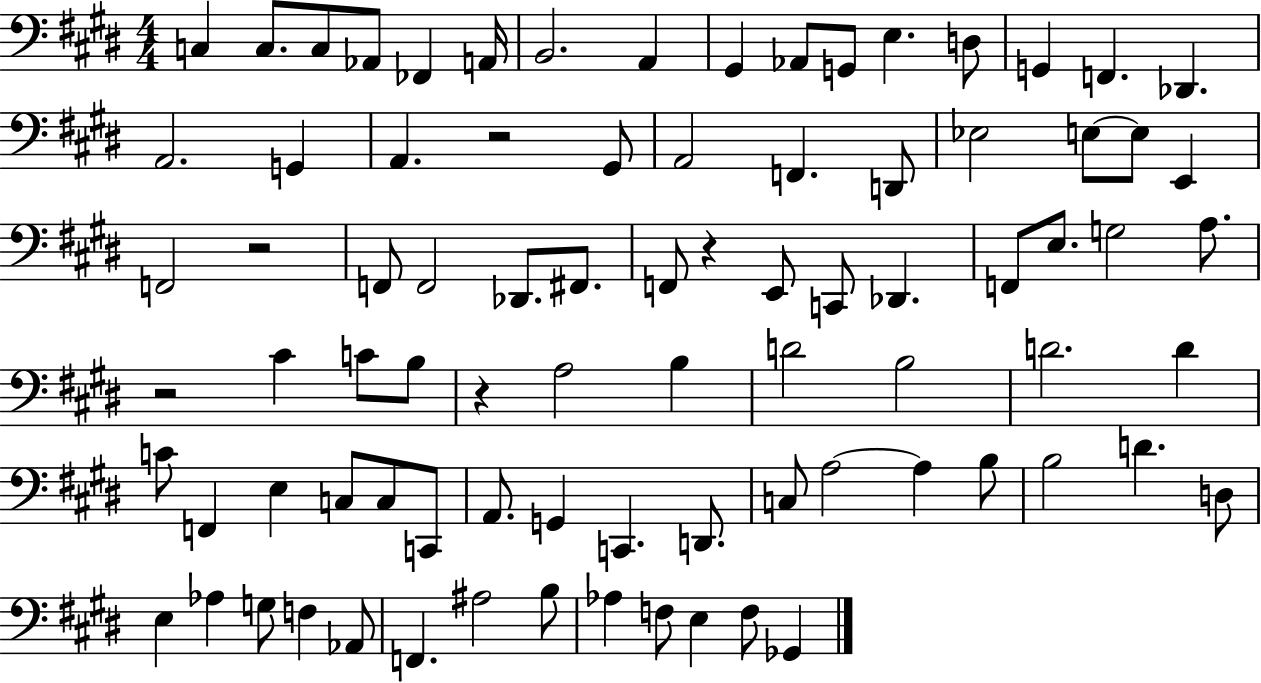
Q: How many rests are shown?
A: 5